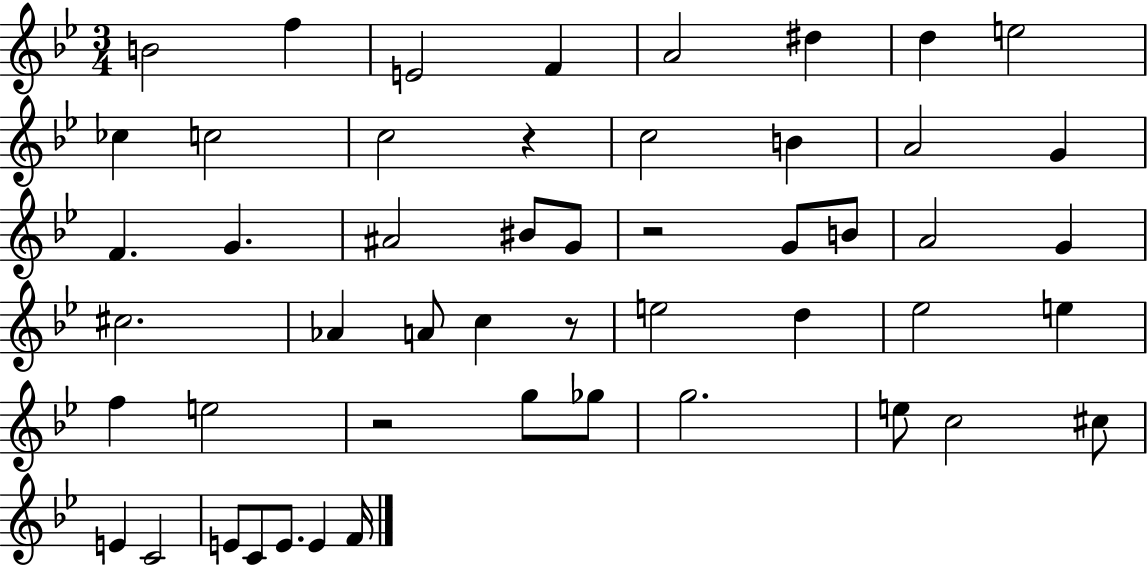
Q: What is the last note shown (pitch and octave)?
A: F4